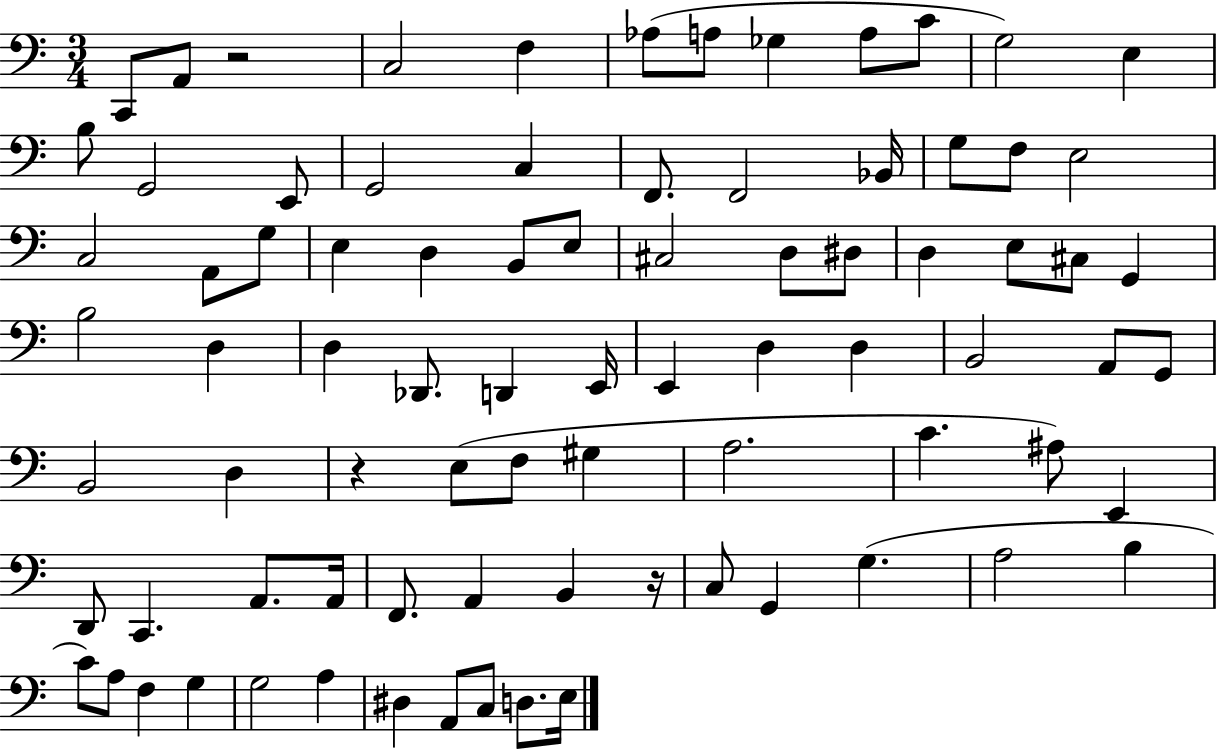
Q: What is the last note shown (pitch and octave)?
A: E3